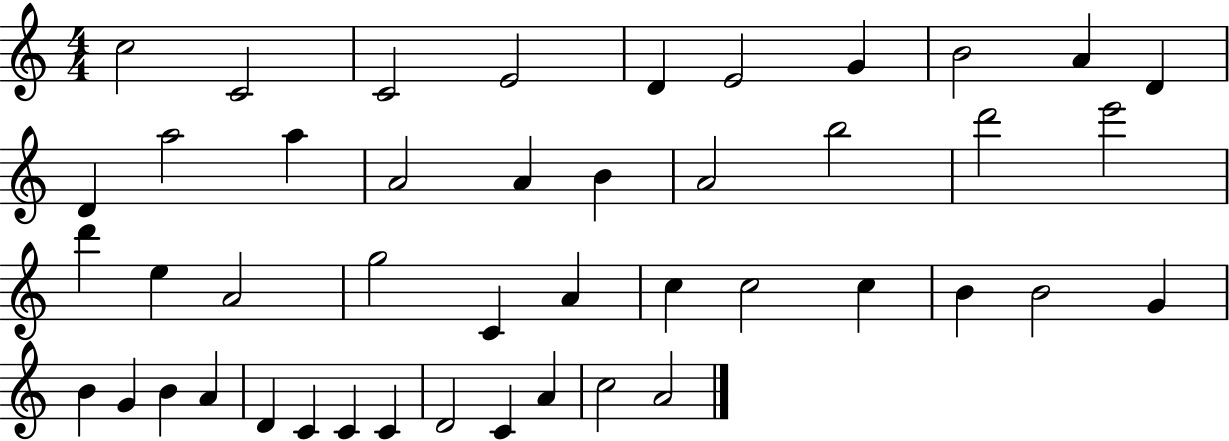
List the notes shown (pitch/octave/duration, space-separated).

C5/h C4/h C4/h E4/h D4/q E4/h G4/q B4/h A4/q D4/q D4/q A5/h A5/q A4/h A4/q B4/q A4/h B5/h D6/h E6/h D6/q E5/q A4/h G5/h C4/q A4/q C5/q C5/h C5/q B4/q B4/h G4/q B4/q G4/q B4/q A4/q D4/q C4/q C4/q C4/q D4/h C4/q A4/q C5/h A4/h